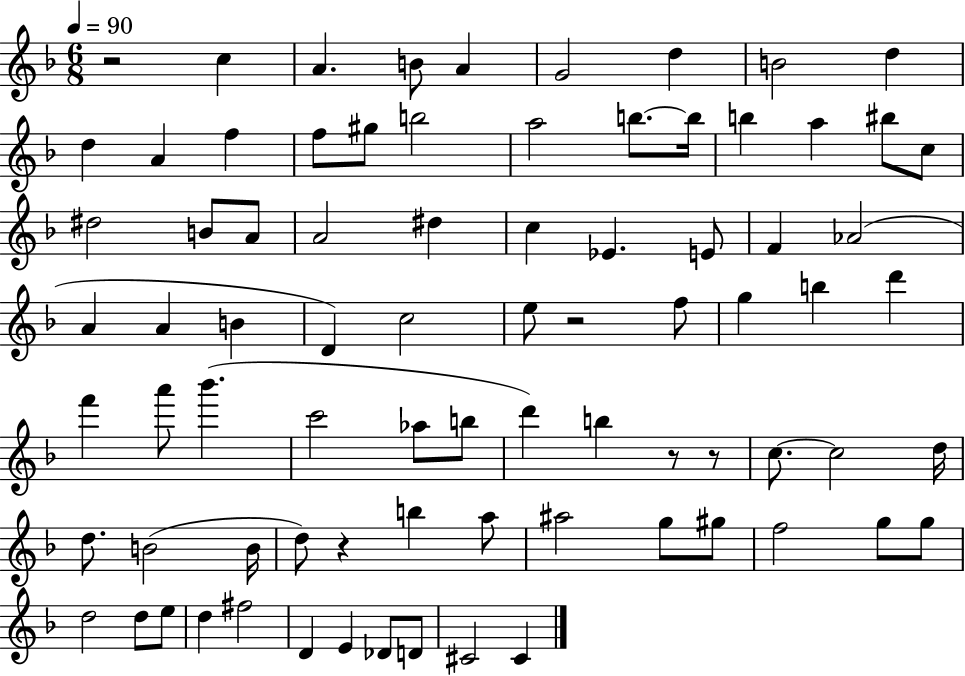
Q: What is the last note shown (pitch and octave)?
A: C#4